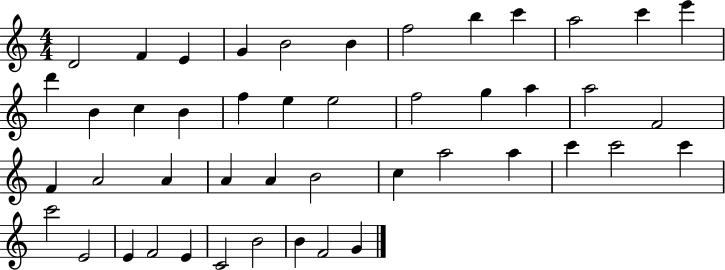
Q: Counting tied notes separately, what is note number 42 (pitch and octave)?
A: C4